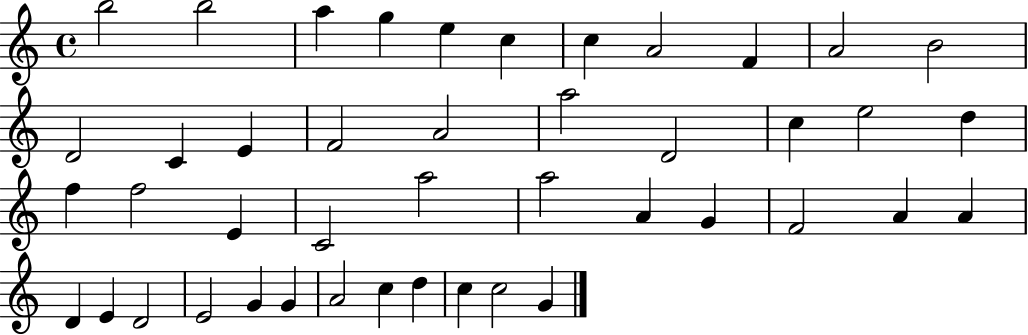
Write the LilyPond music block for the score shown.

{
  \clef treble
  \time 4/4
  \defaultTimeSignature
  \key c \major
  b''2 b''2 | a''4 g''4 e''4 c''4 | c''4 a'2 f'4 | a'2 b'2 | \break d'2 c'4 e'4 | f'2 a'2 | a''2 d'2 | c''4 e''2 d''4 | \break f''4 f''2 e'4 | c'2 a''2 | a''2 a'4 g'4 | f'2 a'4 a'4 | \break d'4 e'4 d'2 | e'2 g'4 g'4 | a'2 c''4 d''4 | c''4 c''2 g'4 | \break \bar "|."
}